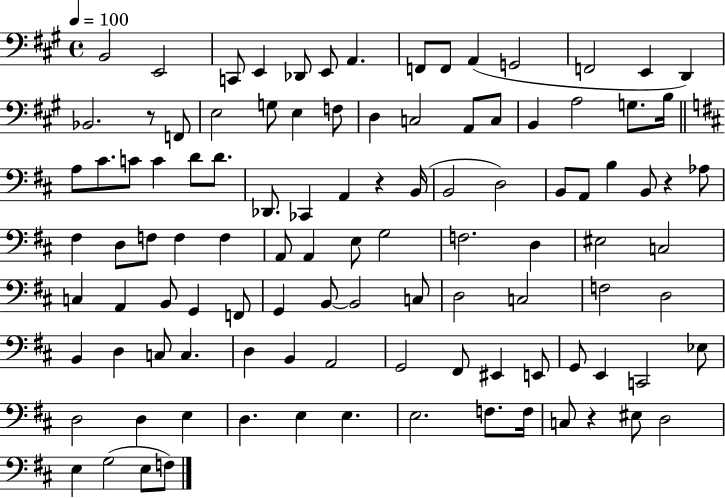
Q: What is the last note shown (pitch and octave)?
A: F3